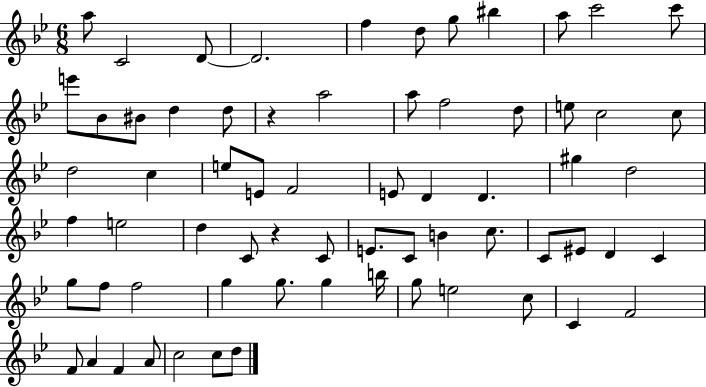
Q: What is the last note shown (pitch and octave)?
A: D5